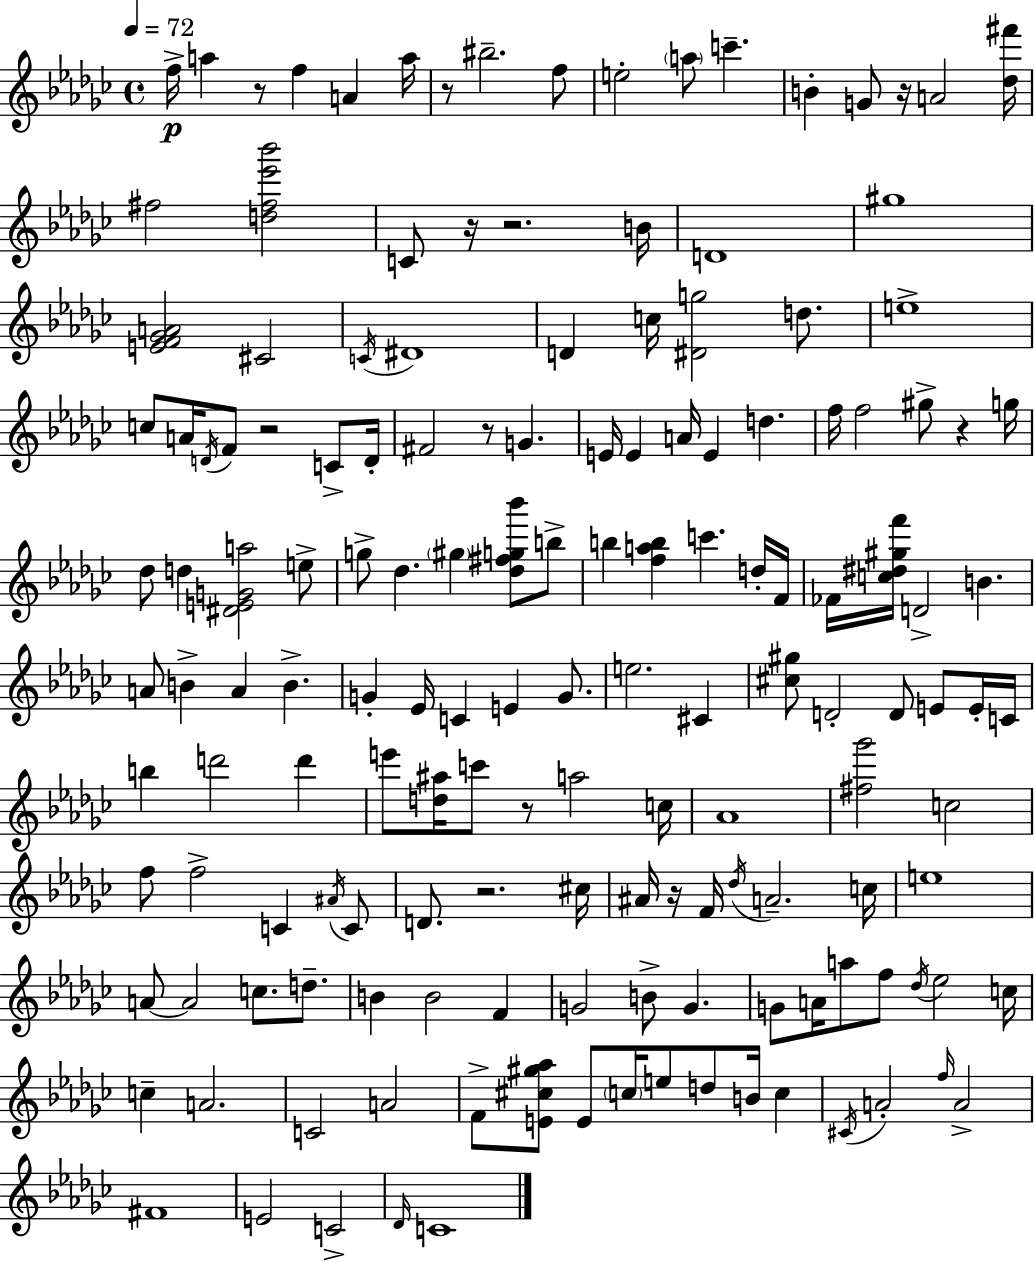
{
  \clef treble
  \time 4/4
  \defaultTimeSignature
  \key ees \minor
  \tempo 4 = 72
  f''16->\p a''4 r8 f''4 a'4 a''16 | r8 bis''2.-- f''8 | e''2-. \parenthesize a''8 c'''4.-- | b'4-. g'8 r16 a'2 <des'' fis'''>16 | \break fis''2 <d'' fis'' ees''' bes'''>2 | c'8 r16 r2. b'16 | d'1 | gis''1 | \break <e' f' ges' a'>2 cis'2 | \acciaccatura { c'16 } dis'1 | d'4 c''16 <dis' g''>2 d''8. | e''1-> | \break c''8 a'16 \acciaccatura { d'16 } f'8 r2 c'8-> d'16-. | fis'2 r8 g'4. | e'16 e'4 a'16 e'4 d''4. | f''16 f''2 gis''8-> r4 g''16 | \break des''8 d''4 <dis' e' g' a''>2 e''8-> | g''8-> des''4. \parenthesize gis''4 <des'' fis'' g'' bes'''>8 b''8-> | b''4 <f'' a'' b''>4 c'''4. d''16-. f'16 | fes'16 <c'' dis'' gis'' f'''>16 d'2-> b'4. | \break a'8 b'4-> a'4 b'4.-> | g'4-. ees'16 c'4 e'4 g'8. | e''2. cis'4 | <cis'' gis''>8 d'2-. d'8 e'8 e'16-. c'16 | \break b''4 d'''2 d'''4 | e'''8 <d'' ais''>16 c'''8 r8 a''2 c''16 | aes'1 | <fis'' ges'''>2 c''2 | \break f''8 f''2-> c'4 \acciaccatura { ais'16 } c'8 | d'8. r2. cis''16 | ais'16 r16 f'16 \acciaccatura { des''16 } a'2.-- c''16 | e''1 | \break a'8~ a'2 c''8. d''8.-- | b'4 b'2 f'4 | g'2 b'8-> g'4. | g'8 a'16 a''8 f''8 \acciaccatura { des''16 } ees''2 c''16 | \break c''4-- a'2. | c'2 a'2 | f'8-> <e' cis'' gis'' aes''>8 e'8 \parenthesize c''16 e''8 d''8 b'16 c''4 | \acciaccatura { cis'16 } a'2-. \grace { f''16 } a'2-> | \break fis'1 | e'2 c'2-> | \grace { des'16 } c'1 | \bar "|."
}